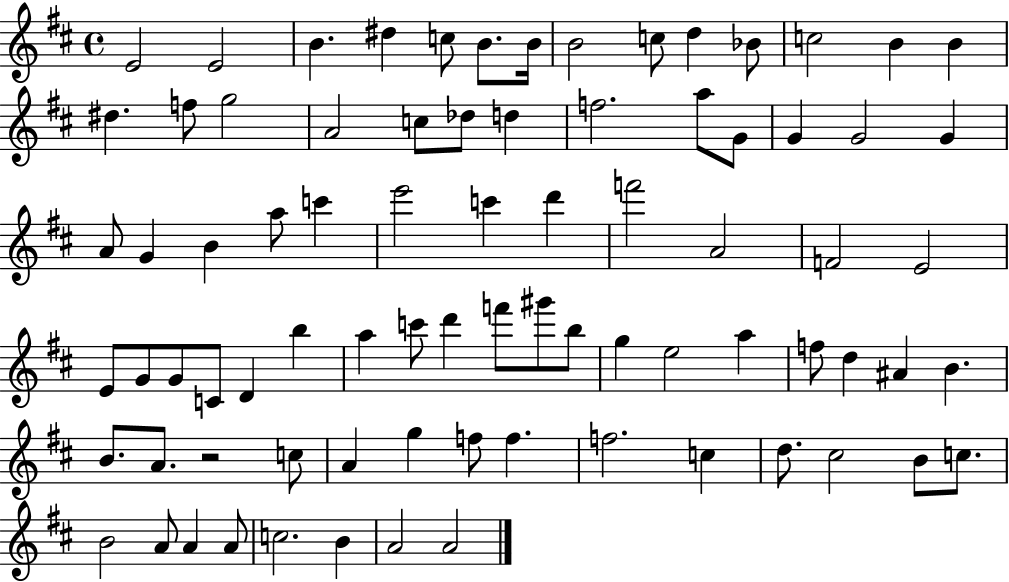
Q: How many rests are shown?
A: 1